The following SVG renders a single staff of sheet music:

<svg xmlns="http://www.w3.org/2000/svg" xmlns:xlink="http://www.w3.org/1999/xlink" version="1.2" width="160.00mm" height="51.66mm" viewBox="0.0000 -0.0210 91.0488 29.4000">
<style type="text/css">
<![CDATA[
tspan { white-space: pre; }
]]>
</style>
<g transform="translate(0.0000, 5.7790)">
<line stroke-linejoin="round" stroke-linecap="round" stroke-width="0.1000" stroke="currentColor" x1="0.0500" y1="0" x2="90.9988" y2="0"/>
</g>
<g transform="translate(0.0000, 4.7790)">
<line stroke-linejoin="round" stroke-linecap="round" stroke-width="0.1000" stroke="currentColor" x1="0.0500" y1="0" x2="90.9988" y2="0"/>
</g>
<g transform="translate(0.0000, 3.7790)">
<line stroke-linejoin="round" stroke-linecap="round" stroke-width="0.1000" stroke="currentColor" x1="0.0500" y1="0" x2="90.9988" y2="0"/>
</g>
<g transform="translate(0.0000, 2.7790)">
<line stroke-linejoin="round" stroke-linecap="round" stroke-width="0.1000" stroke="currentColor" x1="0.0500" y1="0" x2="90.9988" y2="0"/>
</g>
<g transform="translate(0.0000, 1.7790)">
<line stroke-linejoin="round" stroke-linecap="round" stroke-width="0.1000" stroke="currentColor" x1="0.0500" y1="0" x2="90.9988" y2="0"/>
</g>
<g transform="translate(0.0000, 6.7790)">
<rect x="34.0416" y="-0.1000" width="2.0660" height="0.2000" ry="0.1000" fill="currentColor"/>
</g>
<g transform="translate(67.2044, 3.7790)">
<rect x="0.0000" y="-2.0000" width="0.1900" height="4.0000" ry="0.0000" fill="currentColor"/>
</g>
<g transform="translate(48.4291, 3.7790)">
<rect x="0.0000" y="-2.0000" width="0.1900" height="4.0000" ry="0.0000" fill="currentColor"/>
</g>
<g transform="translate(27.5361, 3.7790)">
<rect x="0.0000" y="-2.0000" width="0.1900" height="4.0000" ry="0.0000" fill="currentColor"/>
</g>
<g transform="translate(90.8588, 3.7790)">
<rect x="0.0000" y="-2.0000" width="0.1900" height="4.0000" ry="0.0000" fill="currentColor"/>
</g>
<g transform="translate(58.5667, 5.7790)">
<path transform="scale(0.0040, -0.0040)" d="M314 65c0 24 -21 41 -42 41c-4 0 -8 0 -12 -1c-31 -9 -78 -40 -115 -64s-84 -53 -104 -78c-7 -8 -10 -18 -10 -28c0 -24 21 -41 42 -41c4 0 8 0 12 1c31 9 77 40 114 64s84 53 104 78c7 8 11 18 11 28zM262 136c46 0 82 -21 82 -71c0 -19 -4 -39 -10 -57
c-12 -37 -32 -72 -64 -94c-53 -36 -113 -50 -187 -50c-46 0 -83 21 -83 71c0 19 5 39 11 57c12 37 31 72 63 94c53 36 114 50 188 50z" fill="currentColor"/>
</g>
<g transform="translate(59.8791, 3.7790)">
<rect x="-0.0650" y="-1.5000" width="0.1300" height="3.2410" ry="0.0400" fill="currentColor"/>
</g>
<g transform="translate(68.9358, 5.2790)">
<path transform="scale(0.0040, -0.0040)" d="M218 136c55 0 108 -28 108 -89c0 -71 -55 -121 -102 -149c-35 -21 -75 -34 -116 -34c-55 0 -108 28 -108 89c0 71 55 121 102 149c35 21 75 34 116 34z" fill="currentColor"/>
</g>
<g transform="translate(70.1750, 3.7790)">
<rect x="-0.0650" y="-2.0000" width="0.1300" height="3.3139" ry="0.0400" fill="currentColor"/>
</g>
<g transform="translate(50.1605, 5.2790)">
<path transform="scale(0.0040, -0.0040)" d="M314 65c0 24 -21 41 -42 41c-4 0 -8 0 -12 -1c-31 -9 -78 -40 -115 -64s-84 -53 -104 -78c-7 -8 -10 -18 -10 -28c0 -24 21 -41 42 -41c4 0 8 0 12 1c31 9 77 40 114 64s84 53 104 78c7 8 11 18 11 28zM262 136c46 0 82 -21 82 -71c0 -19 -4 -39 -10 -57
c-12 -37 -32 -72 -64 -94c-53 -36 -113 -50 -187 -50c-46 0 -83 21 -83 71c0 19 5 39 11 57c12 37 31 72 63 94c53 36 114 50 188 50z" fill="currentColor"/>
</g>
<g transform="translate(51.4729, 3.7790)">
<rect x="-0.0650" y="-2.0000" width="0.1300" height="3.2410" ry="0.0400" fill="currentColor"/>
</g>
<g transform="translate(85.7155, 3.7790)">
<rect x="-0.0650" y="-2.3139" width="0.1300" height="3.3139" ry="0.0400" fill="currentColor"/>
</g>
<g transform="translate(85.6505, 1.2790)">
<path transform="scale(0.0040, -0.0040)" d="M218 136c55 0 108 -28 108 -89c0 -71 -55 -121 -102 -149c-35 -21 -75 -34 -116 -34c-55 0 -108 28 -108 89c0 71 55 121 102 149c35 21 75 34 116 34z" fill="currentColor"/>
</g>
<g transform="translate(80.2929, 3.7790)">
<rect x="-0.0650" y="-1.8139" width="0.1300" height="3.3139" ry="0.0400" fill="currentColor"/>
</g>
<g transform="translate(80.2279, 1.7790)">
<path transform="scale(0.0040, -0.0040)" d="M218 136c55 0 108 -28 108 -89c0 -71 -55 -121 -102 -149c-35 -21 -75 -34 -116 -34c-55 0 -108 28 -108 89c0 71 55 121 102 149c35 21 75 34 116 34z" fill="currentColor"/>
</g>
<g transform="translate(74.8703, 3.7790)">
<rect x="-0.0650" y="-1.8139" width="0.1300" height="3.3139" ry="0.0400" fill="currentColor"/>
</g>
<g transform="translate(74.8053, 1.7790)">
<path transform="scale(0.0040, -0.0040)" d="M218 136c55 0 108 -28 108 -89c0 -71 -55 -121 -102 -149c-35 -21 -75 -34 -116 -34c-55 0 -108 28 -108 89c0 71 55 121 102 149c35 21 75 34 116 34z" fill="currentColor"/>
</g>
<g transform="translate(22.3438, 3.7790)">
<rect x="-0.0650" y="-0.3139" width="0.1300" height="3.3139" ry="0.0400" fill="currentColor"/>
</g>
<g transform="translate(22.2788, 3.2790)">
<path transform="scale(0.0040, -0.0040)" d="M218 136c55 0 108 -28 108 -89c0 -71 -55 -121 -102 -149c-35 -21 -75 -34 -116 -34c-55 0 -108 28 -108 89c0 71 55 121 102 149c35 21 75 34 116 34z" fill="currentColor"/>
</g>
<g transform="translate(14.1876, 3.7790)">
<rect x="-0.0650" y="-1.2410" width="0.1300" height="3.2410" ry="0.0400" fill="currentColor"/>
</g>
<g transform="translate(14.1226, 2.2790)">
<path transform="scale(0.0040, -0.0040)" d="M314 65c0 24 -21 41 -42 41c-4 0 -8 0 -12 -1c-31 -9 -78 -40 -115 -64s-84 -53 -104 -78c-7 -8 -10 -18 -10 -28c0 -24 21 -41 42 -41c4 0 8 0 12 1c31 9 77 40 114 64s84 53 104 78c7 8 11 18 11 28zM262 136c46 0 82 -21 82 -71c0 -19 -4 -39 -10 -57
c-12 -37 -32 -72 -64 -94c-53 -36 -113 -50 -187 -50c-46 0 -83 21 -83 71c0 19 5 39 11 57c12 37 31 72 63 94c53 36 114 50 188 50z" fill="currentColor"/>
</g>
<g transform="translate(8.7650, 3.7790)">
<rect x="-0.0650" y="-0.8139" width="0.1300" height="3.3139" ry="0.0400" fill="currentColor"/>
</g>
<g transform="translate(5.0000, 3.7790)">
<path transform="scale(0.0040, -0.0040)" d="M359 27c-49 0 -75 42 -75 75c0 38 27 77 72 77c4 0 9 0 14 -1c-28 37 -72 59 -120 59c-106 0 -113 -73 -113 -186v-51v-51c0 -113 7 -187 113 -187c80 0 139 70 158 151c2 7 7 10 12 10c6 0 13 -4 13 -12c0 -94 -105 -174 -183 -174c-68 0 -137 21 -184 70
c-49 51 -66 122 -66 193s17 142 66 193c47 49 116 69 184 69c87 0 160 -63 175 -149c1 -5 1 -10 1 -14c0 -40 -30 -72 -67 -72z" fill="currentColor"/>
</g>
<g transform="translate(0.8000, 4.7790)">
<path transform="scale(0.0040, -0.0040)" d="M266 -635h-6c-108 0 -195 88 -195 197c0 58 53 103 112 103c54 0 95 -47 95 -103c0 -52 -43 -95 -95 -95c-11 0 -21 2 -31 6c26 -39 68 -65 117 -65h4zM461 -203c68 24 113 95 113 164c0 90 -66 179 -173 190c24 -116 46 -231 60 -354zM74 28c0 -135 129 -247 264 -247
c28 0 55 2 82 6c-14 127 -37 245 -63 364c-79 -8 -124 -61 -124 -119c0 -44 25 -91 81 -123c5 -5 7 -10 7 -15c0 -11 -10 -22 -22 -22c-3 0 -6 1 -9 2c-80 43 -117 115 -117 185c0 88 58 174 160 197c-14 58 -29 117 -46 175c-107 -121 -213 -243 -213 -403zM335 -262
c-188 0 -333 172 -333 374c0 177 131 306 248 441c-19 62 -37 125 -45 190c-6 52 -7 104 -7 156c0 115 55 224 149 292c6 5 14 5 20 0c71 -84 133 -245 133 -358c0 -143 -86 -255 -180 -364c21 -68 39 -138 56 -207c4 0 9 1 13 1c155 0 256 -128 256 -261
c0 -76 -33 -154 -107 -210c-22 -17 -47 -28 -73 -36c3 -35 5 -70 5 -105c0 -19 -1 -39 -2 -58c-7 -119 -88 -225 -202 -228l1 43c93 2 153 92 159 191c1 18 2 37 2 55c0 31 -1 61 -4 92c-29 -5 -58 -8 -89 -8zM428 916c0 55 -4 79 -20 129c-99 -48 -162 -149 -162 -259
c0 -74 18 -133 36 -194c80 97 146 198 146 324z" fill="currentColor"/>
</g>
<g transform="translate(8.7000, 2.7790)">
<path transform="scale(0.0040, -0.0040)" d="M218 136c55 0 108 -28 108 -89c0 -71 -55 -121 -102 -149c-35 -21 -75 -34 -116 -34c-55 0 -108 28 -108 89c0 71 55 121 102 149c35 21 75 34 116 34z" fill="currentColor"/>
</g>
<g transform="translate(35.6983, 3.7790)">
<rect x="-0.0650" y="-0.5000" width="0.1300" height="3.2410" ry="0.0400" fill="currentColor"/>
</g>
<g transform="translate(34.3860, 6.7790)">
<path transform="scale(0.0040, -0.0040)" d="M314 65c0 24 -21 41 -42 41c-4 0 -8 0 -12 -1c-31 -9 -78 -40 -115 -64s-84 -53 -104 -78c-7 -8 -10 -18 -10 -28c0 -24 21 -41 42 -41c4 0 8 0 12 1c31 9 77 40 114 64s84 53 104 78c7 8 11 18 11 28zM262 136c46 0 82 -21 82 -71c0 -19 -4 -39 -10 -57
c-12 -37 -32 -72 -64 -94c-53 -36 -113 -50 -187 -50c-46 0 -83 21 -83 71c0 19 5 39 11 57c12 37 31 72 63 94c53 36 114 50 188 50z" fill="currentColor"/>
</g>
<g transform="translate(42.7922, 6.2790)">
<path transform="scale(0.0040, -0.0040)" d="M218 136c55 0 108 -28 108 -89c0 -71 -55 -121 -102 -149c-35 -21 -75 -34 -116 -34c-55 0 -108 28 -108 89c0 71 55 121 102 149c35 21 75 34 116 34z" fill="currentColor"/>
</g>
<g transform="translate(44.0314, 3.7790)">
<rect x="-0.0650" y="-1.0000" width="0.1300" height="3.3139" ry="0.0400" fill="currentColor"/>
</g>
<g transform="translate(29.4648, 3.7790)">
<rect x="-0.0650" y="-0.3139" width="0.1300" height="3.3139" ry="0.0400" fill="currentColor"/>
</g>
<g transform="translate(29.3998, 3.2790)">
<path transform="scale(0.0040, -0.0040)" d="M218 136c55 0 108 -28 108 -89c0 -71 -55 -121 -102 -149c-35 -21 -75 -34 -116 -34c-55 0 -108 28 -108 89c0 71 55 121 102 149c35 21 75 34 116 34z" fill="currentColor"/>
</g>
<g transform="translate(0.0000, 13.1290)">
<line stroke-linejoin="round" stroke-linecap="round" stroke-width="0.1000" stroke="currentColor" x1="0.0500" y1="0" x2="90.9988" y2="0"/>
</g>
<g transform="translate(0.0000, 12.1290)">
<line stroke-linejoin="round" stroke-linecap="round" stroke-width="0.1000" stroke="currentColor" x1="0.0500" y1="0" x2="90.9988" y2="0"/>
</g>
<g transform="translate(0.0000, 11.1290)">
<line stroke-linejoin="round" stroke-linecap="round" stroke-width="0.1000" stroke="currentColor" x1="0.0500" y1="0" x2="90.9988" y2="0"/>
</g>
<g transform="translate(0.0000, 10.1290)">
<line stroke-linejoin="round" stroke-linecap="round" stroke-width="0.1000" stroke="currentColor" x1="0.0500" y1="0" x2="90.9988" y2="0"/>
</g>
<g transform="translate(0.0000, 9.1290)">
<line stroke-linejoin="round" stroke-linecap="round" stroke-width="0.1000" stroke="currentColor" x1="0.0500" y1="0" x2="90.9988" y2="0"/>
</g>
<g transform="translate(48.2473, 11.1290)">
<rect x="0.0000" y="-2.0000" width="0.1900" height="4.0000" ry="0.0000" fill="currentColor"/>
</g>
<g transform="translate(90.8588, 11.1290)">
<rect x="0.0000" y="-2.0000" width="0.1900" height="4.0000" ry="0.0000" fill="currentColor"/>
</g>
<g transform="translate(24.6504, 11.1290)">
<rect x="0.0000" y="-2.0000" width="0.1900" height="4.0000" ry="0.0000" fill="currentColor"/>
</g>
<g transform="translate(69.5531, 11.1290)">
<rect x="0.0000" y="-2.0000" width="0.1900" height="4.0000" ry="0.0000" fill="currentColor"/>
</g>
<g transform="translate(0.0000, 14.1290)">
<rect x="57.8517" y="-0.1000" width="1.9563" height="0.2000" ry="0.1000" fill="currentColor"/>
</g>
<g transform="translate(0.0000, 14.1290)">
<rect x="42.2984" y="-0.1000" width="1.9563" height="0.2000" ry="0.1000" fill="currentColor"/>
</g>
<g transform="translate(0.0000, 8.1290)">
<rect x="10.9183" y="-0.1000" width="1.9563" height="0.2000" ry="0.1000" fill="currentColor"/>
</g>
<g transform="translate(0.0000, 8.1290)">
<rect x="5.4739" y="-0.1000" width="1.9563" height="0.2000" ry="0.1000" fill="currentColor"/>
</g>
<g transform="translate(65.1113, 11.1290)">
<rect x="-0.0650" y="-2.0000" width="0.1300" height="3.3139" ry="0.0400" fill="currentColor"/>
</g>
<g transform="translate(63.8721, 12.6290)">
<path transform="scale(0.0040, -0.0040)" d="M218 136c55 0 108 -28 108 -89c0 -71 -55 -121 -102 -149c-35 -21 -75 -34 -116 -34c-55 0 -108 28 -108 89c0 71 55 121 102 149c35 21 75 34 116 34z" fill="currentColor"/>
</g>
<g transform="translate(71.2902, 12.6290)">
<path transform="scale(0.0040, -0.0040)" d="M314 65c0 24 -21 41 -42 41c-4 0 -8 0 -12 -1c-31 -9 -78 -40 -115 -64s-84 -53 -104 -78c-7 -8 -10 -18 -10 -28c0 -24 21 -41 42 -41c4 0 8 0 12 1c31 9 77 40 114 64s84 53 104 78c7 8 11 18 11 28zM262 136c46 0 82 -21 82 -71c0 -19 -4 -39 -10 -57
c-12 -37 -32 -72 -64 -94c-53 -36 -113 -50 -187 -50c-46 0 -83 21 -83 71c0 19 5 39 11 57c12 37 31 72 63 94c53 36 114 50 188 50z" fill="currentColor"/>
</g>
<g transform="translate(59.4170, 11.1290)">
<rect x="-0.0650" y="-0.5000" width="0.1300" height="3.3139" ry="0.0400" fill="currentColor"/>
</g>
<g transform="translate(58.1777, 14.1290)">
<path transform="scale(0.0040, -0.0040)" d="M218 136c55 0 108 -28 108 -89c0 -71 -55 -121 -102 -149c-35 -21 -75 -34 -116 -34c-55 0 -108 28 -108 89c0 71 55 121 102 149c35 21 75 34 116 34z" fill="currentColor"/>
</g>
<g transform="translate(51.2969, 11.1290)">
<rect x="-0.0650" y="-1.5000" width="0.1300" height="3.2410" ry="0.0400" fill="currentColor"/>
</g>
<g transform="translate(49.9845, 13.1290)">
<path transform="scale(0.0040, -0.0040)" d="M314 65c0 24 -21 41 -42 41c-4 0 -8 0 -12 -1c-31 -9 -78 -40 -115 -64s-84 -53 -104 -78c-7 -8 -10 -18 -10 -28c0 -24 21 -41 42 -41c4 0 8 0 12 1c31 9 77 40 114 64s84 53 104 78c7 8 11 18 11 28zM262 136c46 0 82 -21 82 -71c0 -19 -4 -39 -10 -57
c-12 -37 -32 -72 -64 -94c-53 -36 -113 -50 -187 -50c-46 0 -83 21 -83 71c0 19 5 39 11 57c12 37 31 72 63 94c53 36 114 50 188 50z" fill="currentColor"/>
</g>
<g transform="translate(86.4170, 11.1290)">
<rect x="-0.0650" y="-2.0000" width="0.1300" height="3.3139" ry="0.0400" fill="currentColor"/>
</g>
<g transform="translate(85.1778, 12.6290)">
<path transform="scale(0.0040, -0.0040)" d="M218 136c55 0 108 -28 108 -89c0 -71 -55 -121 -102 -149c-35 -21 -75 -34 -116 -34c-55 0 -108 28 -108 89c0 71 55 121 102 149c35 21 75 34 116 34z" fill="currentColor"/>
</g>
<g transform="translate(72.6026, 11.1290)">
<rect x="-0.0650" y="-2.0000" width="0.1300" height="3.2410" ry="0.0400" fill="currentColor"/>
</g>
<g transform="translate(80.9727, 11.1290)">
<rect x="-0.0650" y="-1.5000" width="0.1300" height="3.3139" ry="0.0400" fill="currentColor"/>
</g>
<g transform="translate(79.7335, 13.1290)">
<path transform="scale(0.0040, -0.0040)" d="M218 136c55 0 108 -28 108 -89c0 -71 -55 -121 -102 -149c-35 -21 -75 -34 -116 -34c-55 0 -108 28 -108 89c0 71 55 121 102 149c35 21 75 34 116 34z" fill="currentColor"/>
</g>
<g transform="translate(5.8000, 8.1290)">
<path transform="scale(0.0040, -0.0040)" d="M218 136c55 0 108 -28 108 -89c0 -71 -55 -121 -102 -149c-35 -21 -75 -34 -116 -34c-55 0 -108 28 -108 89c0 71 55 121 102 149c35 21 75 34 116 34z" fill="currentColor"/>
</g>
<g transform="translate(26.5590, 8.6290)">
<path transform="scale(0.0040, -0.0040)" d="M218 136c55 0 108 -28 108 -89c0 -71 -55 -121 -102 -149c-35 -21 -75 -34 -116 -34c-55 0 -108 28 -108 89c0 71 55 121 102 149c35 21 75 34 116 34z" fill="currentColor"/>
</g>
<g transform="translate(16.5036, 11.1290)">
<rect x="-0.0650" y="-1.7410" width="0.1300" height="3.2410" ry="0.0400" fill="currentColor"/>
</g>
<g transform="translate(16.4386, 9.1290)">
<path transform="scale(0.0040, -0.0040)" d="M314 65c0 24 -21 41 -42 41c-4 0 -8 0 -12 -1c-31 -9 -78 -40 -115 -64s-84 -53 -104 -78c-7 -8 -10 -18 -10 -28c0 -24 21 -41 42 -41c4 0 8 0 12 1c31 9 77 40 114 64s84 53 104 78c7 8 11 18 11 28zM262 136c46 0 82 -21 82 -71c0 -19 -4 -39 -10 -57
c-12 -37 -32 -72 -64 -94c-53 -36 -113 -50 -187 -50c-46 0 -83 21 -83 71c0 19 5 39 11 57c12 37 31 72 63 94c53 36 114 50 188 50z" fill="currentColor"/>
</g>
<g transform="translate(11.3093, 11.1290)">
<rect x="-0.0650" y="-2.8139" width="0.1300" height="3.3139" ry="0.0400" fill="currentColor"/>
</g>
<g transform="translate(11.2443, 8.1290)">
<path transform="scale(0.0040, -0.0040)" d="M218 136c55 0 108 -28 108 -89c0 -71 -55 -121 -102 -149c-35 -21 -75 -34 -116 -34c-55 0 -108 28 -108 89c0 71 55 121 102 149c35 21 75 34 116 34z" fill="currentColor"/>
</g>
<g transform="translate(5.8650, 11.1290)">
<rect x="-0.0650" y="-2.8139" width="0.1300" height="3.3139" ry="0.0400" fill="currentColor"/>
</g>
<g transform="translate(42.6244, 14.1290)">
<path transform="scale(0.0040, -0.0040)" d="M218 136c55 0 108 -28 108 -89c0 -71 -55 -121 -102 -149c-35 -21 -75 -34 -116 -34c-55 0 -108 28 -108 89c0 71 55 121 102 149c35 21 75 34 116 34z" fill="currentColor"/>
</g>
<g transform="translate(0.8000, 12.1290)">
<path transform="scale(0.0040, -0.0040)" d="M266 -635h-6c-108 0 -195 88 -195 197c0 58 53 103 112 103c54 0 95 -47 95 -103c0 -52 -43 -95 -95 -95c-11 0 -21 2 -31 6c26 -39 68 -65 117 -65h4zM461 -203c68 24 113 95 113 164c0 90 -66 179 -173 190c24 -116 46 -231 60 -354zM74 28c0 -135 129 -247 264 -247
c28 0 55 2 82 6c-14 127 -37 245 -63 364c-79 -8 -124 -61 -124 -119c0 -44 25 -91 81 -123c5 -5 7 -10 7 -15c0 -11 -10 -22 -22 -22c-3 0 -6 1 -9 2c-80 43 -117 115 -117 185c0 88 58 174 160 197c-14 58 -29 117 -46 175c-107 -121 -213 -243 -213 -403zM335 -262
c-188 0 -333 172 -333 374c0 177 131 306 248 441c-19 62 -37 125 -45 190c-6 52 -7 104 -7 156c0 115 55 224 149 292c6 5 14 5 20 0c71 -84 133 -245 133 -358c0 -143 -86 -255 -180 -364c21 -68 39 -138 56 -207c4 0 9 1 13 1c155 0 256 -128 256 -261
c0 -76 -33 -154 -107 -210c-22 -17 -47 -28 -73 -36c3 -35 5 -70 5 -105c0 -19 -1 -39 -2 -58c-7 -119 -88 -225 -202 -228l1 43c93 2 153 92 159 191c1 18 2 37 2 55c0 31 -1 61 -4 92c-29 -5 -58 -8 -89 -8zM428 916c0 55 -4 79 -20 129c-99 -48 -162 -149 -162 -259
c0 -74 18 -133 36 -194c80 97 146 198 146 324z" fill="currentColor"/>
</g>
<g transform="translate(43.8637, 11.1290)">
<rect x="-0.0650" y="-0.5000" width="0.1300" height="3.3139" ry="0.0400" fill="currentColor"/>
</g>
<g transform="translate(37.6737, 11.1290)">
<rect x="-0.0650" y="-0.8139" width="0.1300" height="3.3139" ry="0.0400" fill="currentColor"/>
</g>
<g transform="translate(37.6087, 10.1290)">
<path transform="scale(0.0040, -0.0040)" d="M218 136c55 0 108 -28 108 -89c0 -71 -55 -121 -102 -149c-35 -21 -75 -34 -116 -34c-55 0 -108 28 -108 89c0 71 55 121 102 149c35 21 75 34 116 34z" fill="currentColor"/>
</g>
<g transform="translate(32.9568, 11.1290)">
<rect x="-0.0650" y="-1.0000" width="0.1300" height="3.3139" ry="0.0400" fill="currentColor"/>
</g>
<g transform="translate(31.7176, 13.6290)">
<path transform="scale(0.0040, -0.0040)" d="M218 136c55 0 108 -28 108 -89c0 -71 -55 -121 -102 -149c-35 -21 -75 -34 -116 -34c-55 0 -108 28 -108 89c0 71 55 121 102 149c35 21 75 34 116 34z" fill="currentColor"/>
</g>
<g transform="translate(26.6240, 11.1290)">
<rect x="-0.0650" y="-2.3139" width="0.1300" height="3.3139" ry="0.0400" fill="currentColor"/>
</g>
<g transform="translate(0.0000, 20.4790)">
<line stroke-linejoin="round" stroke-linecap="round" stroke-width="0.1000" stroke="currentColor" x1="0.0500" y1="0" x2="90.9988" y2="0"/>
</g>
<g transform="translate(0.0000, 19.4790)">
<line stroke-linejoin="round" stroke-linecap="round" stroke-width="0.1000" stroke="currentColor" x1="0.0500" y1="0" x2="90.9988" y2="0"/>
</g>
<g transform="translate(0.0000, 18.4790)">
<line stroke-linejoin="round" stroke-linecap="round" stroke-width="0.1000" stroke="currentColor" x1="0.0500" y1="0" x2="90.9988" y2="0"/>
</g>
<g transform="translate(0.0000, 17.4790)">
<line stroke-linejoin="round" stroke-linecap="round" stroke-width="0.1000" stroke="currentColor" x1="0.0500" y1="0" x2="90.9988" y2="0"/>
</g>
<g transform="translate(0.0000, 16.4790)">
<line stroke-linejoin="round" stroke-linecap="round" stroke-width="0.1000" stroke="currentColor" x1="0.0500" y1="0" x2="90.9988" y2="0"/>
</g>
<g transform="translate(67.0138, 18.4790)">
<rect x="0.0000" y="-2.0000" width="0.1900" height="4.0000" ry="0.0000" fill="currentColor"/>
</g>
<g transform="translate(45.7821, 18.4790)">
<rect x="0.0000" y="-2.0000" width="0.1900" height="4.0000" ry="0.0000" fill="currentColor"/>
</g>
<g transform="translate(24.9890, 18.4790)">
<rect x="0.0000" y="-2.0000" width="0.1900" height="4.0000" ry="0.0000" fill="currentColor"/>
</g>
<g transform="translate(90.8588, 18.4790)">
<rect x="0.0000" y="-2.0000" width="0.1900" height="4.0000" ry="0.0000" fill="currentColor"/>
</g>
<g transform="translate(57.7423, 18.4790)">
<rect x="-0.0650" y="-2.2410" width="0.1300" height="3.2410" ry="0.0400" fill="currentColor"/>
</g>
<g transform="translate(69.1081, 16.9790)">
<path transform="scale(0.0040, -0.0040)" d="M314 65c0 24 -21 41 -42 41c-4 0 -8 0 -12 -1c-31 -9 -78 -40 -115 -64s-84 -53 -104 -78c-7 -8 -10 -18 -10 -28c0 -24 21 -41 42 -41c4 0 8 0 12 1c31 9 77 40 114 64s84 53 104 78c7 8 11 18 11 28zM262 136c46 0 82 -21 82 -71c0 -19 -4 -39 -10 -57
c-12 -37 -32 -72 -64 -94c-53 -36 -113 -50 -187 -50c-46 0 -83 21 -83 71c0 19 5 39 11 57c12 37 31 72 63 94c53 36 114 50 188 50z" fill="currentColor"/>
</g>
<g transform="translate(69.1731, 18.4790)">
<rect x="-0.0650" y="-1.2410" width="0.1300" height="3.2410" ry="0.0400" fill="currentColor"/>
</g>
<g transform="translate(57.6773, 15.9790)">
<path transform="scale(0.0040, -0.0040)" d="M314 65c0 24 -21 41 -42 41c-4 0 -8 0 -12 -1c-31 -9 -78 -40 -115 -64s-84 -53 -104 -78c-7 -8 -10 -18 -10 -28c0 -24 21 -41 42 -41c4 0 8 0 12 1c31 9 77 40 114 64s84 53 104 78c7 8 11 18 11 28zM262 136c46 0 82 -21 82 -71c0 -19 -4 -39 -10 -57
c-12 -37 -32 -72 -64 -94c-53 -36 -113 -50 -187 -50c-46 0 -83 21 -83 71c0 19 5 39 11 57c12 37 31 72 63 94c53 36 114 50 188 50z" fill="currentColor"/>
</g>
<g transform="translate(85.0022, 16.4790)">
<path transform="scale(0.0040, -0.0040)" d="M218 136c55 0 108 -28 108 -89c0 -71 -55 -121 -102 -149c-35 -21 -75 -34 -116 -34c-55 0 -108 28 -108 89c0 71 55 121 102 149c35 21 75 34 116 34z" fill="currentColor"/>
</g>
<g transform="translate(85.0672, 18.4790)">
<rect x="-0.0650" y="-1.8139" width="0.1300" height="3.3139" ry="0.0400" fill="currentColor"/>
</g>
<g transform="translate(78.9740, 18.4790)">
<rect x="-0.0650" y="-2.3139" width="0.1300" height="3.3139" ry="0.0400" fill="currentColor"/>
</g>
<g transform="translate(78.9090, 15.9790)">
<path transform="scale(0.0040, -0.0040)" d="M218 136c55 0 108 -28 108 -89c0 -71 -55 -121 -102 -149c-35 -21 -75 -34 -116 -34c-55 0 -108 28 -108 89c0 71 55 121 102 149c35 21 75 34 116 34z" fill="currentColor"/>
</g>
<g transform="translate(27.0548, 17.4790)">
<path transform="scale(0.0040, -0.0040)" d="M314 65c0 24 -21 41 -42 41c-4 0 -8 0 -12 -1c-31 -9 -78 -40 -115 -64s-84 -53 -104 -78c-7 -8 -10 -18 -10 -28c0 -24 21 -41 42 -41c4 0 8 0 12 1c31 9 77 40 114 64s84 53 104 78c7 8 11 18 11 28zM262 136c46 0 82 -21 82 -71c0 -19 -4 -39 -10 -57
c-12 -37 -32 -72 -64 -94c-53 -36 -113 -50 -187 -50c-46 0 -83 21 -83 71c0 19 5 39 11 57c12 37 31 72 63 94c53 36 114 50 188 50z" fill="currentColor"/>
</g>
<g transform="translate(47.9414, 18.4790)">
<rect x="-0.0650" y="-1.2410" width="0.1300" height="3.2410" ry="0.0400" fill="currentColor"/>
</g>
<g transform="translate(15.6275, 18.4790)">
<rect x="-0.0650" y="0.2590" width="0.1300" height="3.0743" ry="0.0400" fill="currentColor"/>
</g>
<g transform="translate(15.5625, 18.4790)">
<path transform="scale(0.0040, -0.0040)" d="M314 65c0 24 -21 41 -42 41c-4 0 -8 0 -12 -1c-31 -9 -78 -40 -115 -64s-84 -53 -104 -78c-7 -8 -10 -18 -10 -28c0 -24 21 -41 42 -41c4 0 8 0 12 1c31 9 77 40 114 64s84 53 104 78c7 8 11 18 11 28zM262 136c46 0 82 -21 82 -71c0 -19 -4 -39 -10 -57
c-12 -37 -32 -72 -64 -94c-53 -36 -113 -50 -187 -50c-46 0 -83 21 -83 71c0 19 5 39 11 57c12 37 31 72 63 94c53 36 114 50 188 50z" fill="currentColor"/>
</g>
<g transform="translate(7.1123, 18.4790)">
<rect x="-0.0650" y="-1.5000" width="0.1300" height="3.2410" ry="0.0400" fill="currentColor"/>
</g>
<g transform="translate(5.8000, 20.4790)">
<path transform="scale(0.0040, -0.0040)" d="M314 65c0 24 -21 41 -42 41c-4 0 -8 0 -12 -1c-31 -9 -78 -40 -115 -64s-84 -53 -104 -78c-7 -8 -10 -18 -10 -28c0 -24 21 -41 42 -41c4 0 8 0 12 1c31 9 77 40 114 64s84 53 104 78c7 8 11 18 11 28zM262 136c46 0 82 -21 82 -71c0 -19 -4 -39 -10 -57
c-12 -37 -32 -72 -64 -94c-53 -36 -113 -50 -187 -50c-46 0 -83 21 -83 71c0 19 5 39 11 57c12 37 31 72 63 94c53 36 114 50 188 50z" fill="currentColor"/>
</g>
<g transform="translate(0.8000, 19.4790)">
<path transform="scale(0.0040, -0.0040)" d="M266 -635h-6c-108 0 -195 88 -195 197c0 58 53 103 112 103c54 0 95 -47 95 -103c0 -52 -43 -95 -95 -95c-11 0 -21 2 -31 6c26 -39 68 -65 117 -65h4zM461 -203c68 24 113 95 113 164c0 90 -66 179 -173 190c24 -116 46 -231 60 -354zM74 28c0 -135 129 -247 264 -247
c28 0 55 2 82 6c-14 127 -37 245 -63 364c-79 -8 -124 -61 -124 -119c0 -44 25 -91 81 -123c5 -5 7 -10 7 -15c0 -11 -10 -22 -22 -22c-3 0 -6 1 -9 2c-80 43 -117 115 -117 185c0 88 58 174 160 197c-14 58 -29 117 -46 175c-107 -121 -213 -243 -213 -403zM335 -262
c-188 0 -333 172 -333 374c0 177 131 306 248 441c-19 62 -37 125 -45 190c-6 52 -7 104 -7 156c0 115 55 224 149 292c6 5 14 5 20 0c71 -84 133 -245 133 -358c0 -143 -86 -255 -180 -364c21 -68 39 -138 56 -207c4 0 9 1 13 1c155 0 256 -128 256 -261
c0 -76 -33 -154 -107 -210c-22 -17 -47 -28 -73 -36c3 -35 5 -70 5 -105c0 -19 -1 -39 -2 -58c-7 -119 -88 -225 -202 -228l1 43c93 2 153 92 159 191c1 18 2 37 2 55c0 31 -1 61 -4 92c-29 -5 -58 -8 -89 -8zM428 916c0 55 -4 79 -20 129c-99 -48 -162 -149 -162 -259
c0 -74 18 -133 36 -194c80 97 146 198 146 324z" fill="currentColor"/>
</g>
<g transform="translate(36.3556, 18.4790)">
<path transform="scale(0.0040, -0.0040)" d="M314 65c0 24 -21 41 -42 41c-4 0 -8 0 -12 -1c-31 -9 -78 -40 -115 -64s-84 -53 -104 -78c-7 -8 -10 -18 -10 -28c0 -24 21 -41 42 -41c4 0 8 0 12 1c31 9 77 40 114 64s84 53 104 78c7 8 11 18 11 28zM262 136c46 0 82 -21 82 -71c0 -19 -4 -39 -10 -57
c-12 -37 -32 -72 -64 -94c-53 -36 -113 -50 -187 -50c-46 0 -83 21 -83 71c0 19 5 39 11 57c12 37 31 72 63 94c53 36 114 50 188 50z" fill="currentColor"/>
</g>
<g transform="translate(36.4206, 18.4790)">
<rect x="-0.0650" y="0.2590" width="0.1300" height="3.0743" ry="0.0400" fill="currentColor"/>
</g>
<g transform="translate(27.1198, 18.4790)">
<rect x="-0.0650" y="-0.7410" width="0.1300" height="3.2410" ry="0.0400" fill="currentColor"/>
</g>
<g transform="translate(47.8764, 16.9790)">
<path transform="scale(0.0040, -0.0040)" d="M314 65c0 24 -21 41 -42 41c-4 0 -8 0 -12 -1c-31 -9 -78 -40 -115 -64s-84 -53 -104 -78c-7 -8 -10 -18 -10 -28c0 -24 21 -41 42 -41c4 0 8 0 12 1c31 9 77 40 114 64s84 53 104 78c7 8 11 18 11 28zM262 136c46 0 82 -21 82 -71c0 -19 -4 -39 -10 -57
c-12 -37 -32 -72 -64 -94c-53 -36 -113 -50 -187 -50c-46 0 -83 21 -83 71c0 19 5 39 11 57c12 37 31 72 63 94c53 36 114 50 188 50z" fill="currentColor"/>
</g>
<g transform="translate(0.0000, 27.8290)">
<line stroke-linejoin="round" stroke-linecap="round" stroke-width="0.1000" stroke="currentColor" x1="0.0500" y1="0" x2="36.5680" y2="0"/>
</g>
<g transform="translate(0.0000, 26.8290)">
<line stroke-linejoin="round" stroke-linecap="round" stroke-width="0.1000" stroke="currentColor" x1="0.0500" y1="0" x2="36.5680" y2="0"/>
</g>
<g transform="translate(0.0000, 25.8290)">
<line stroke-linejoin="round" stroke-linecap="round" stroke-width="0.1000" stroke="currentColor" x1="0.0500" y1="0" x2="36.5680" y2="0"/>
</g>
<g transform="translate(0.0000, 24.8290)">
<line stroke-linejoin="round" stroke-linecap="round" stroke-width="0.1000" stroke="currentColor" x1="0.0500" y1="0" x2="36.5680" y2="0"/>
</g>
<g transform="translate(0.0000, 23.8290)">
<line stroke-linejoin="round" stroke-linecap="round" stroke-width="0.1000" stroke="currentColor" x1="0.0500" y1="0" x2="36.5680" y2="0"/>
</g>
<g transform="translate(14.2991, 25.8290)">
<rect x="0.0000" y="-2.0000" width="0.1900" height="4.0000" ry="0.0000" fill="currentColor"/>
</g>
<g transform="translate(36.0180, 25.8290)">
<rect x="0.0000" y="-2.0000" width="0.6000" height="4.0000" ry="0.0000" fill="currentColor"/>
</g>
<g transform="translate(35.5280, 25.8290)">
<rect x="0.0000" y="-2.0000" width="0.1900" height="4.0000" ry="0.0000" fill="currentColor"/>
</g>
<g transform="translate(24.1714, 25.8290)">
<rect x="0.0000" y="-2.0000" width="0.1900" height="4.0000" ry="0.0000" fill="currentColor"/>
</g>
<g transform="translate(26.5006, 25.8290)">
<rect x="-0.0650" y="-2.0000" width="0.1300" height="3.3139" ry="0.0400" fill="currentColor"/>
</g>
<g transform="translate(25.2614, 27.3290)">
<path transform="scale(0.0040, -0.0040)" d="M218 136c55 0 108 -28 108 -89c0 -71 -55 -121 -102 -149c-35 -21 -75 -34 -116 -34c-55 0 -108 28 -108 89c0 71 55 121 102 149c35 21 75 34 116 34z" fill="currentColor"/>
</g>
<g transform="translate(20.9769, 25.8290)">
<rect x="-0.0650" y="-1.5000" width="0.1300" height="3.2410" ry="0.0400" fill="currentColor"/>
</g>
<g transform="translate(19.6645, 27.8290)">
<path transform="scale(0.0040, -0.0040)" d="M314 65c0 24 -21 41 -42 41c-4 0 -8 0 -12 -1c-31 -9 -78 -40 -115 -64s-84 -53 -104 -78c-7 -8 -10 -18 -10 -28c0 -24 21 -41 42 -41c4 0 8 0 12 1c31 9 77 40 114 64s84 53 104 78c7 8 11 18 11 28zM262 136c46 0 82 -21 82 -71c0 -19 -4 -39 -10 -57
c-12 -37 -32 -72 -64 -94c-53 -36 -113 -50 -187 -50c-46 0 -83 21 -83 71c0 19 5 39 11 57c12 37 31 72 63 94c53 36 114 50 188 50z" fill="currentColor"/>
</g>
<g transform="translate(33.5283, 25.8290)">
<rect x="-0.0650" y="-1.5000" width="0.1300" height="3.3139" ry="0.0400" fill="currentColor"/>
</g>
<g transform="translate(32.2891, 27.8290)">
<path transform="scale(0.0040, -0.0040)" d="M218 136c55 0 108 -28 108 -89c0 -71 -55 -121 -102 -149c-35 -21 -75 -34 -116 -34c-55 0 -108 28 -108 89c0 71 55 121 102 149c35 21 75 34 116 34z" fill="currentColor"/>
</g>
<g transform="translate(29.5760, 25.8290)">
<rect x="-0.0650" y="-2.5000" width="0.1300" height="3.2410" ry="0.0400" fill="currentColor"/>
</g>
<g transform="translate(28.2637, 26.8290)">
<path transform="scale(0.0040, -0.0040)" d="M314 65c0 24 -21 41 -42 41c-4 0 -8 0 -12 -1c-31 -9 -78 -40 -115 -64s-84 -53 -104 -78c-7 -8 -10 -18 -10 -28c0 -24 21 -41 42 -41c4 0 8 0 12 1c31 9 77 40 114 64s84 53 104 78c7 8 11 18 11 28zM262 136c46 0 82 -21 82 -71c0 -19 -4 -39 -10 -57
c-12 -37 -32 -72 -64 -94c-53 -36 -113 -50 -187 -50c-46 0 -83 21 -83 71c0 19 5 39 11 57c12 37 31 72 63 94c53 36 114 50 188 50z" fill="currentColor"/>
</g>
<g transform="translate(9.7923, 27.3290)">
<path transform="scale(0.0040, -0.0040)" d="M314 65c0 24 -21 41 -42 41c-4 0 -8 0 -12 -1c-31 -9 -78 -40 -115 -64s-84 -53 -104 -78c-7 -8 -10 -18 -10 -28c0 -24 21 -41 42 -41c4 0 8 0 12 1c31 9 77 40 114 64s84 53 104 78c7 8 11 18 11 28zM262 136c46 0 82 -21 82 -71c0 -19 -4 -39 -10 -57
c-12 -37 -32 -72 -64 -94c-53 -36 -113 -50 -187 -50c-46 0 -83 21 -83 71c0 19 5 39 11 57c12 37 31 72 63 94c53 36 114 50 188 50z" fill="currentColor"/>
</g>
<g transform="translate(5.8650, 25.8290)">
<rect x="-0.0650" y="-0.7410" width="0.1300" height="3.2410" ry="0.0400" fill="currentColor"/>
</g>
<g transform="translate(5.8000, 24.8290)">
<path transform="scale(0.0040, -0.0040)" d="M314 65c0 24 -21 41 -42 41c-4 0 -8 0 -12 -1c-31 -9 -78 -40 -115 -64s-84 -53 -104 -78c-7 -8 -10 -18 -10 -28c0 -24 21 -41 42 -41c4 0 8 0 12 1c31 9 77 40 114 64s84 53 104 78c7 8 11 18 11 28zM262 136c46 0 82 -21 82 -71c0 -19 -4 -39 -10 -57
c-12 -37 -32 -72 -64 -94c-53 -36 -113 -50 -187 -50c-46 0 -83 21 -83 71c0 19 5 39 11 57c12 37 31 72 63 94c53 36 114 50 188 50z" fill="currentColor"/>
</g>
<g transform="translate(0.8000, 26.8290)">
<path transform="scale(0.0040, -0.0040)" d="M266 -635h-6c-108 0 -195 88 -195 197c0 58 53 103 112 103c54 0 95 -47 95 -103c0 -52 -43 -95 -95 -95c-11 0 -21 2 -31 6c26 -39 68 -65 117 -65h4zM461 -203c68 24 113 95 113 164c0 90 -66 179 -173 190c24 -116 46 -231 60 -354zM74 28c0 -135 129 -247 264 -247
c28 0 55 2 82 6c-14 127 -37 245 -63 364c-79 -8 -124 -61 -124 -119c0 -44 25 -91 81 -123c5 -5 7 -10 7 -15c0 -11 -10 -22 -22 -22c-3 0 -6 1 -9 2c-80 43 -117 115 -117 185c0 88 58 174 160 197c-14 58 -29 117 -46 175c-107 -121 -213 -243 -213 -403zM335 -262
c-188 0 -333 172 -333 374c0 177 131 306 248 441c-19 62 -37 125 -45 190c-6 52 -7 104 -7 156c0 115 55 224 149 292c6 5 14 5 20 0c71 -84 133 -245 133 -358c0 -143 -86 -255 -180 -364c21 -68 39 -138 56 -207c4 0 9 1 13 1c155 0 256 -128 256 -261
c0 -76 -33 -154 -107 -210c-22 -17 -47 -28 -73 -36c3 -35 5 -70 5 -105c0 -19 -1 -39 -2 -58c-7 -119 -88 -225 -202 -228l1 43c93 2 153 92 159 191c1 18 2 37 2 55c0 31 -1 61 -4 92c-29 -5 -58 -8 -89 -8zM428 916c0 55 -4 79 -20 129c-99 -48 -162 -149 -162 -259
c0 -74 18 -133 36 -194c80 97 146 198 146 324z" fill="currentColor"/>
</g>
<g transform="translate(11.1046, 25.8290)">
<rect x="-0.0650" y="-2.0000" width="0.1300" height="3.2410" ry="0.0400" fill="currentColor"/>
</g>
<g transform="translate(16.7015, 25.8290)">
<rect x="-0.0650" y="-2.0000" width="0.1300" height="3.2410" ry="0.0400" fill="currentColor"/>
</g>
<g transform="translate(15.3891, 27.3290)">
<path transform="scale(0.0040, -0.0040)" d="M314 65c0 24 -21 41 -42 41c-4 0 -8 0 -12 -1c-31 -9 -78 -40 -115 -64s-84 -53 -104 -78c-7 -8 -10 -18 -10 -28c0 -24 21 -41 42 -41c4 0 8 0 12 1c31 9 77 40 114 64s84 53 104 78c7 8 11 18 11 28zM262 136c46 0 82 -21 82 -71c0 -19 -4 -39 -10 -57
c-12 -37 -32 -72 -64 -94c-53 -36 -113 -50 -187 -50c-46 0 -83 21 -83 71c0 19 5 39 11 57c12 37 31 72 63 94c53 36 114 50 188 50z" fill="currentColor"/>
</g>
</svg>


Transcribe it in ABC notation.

X:1
T:
M:C
L:1/8
K:C
d2 e4 c2 | c2 C4 D2 | F4 E4 | F2 f2 f2 g2 |
a2 a2 f4 | g2 D2 d2 C2 | E4 C2 F2 | F4 E2 F2 |
E4 B4 | d4 B4 | e4 g4 | e4 g2 f2 |
d4 F4 | F4 E4 | F2 G4 E2 |]